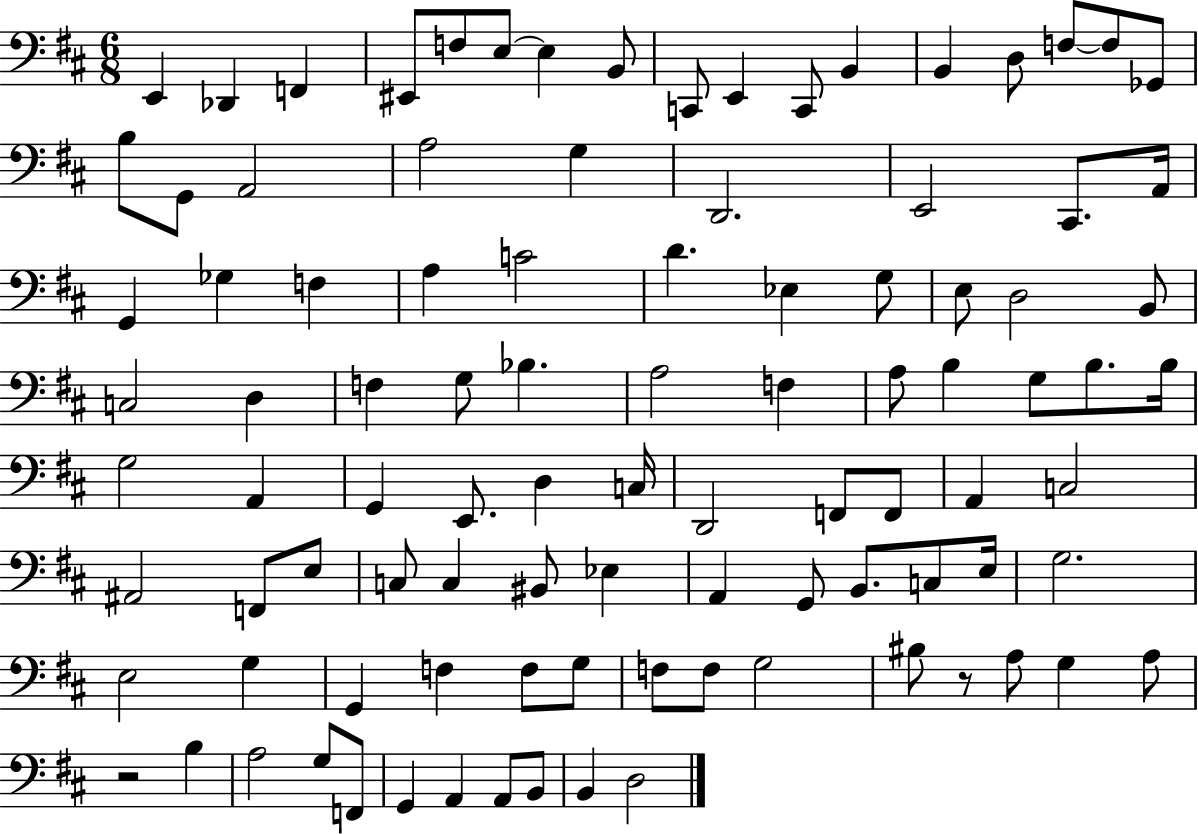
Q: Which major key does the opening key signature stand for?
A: D major